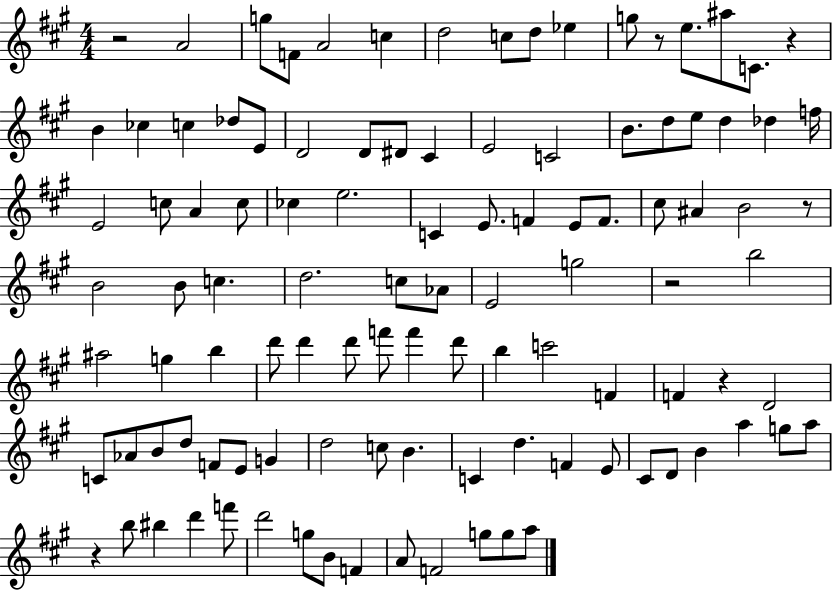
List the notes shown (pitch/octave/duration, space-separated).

R/h A4/h G5/e F4/e A4/h C5/q D5/h C5/e D5/e Eb5/q G5/e R/e E5/e. A#5/e C4/e. R/q B4/q Cb5/q C5/q Db5/e E4/e D4/h D4/e D#4/e C#4/q E4/h C4/h B4/e. D5/e E5/e D5/q Db5/q F5/s E4/h C5/e A4/q C5/e Cb5/q E5/h. C4/q E4/e. F4/q E4/e F4/e. C#5/e A#4/q B4/h R/e B4/h B4/e C5/q. D5/h. C5/e Ab4/e E4/h G5/h R/h B5/h A#5/h G5/q B5/q D6/e D6/q D6/e F6/e F6/q D6/e B5/q C6/h F4/q F4/q R/q D4/h C4/e Ab4/e B4/e D5/e F4/e E4/e G4/q D5/h C5/e B4/q. C4/q D5/q. F4/q E4/e C#4/e D4/e B4/q A5/q G5/e A5/e R/q B5/e B#5/q D6/q F6/e D6/h G5/e B4/e F4/q A4/e F4/h G5/e G5/e A5/e